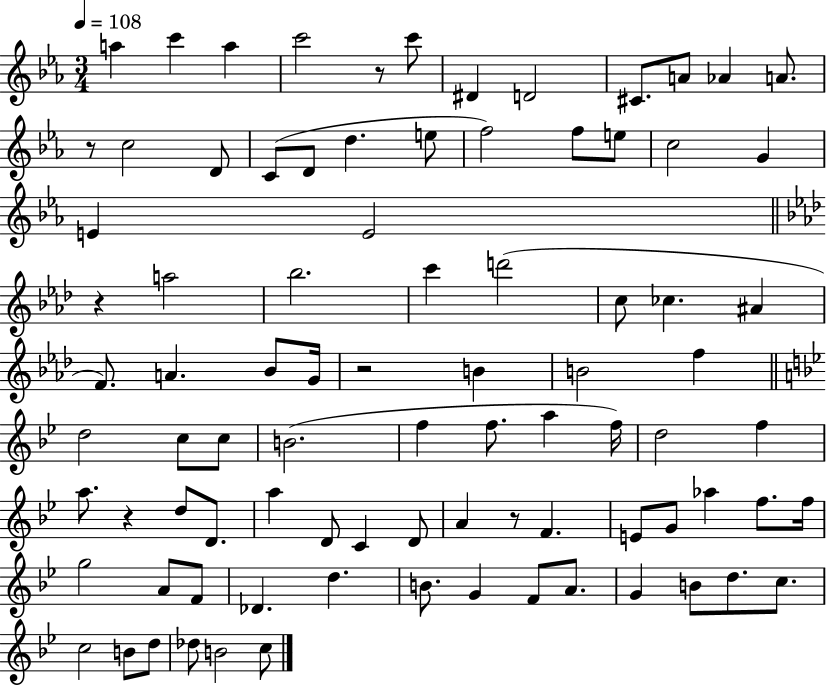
X:1
T:
M:3/4
L:1/8
Q:1/4=108
K:Eb
=a2 c'2 =a2 | c'4 z c' | ^D2 =D4 | ^C3/2 =A _A2 =A3/2 |
z c4 D | (C D d3 =e | f4) f =e | c4 G2 |
=E2 =E4 ||
K:Ab
z2 =a4 | b6 | c'2 (=d'4 | c _c3 ^A2 |
F3/2) =A3 B G/2 | z4 =B2 | =B4 f2 ||
K:Bb
d4 c c | (=B6 | f2 f3/2 a2 f/2) | d4 f2 |
a3/2 z2 d D3/2 | a2 D C2 D | A2 z F3 | =E G _a2 f3/2 f/2 |
g4 A F | _D3 =d3 | =B3/2 G2 F A3/2 | G2 =B d3/2 c3/2 |
c4 =B d | _d =B4 c |]